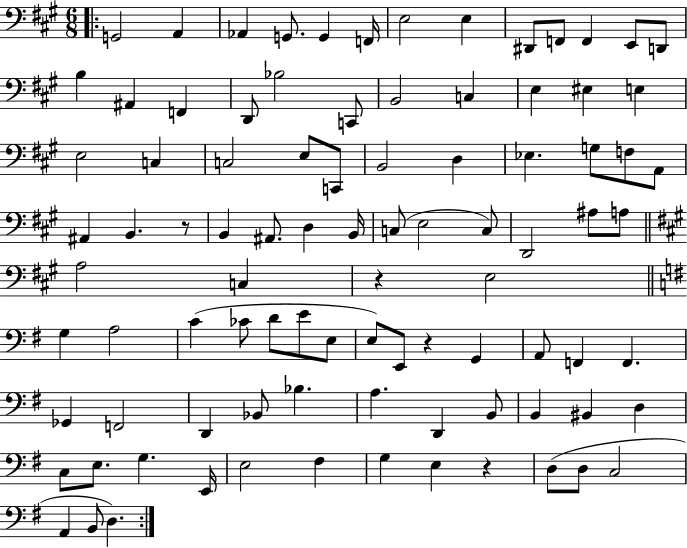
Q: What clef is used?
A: bass